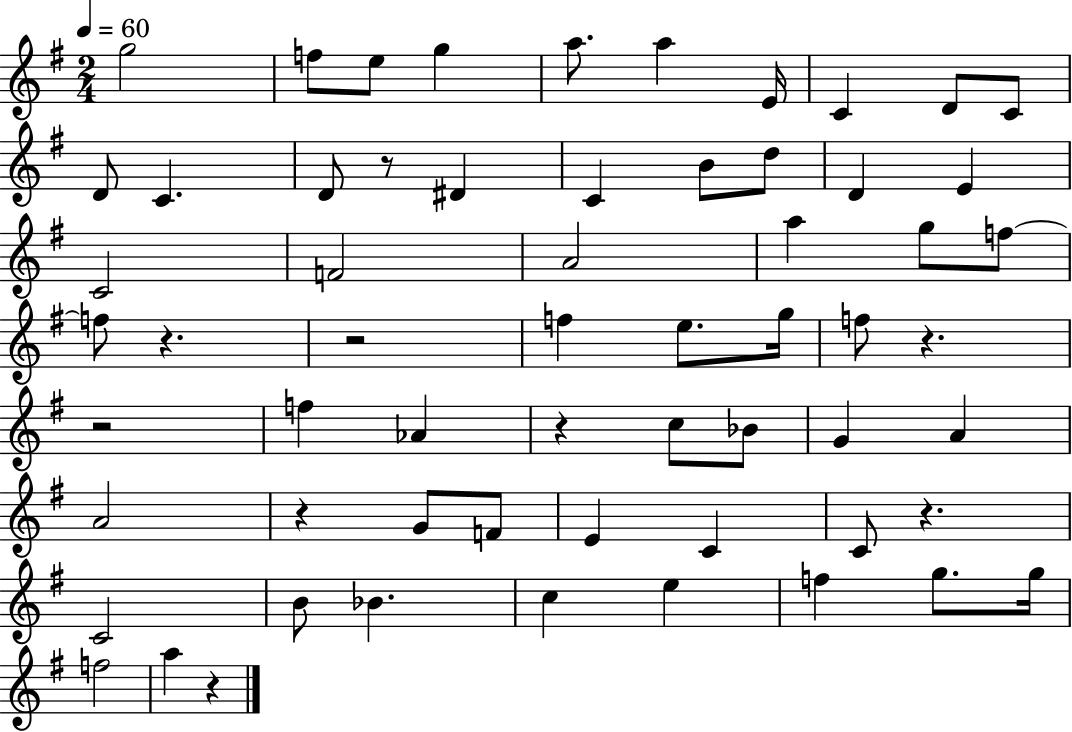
G5/h F5/e E5/e G5/q A5/e. A5/q E4/s C4/q D4/e C4/e D4/e C4/q. D4/e R/e D#4/q C4/q B4/e D5/e D4/q E4/q C4/h F4/h A4/h A5/q G5/e F5/e F5/e R/q. R/h F5/q E5/e. G5/s F5/e R/q. R/h F5/q Ab4/q R/q C5/e Bb4/e G4/q A4/q A4/h R/q G4/e F4/e E4/q C4/q C4/e R/q. C4/h B4/e Bb4/q. C5/q E5/q F5/q G5/e. G5/s F5/h A5/q R/q